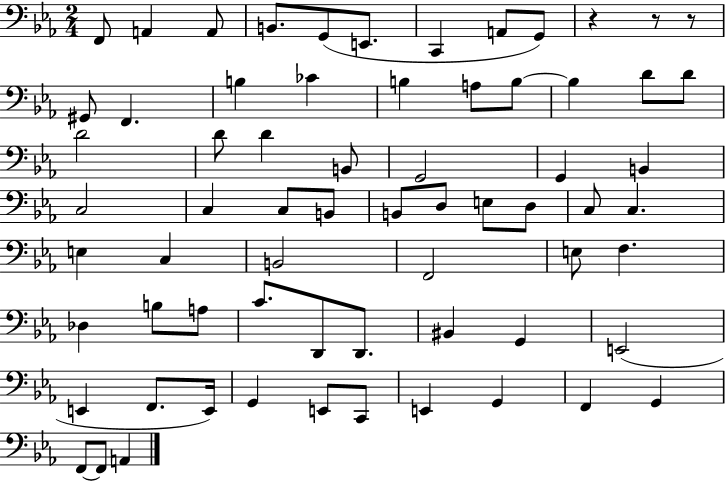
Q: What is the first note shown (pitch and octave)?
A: F2